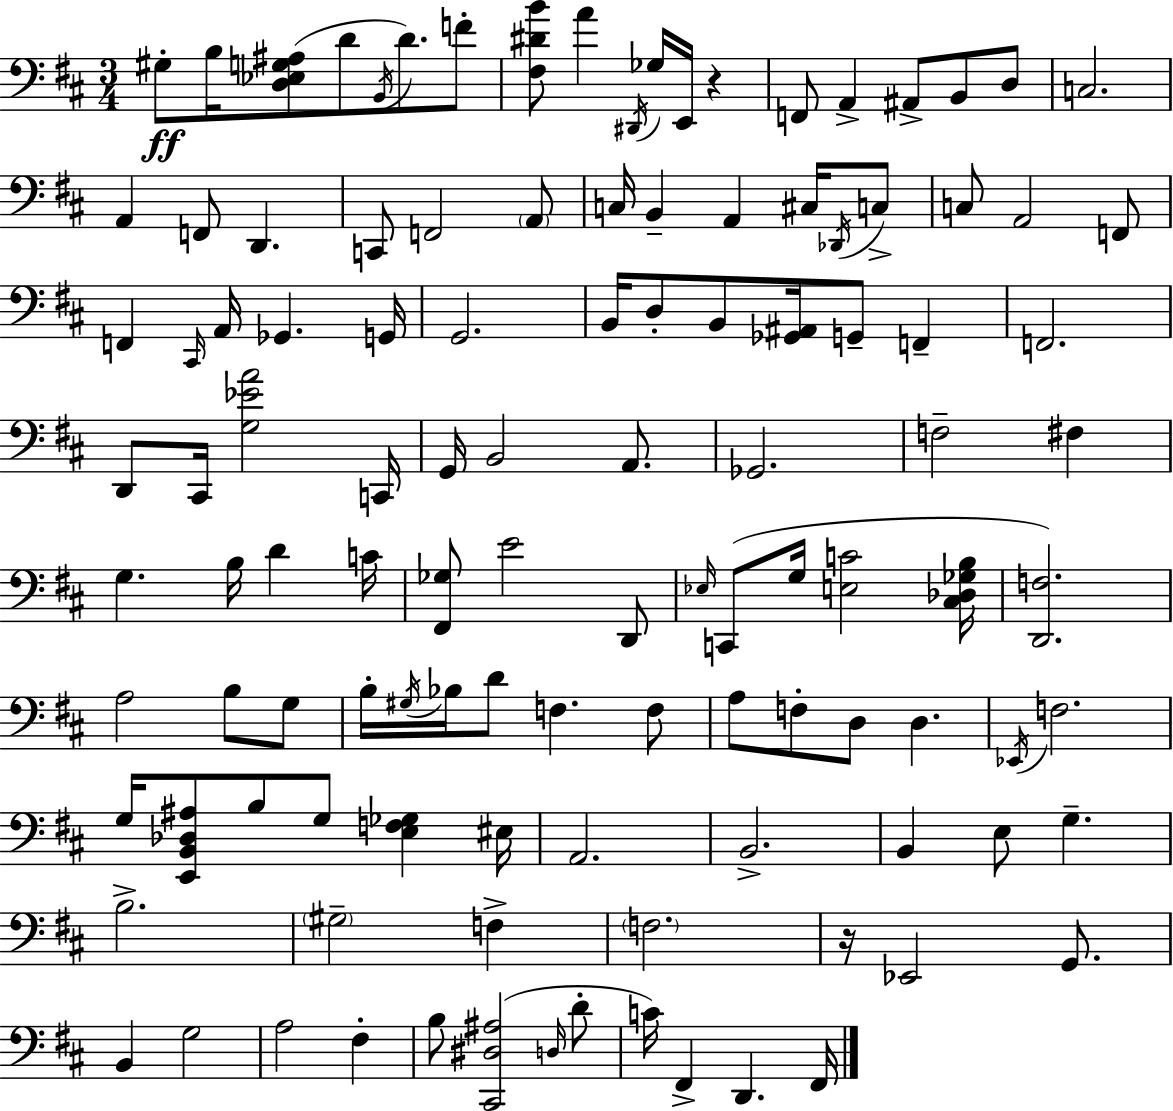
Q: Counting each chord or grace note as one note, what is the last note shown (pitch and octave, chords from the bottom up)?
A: F#2